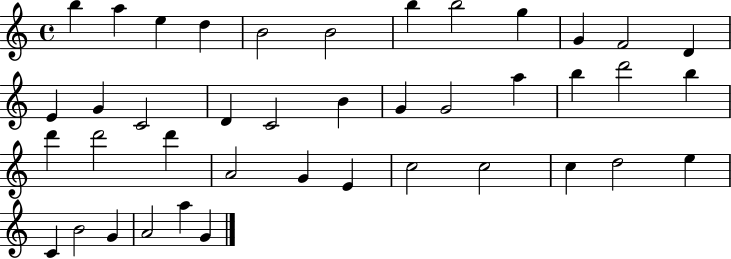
X:1
T:
M:C
L:1/8
K:C
b2 a2 e2 d2 | B4 B4 | b2 b4 g2 | G2 F4 D2 |
E2 G2 C4 | D2 C4 B2 | G2 G4 a2 | b2 d'4 b2 |
d'2 d'4 d'2 | A4 G2 E2 | c4 c4 | c2 d4 e2 |
C2 B4 G2 | A4 a2 G2 |]